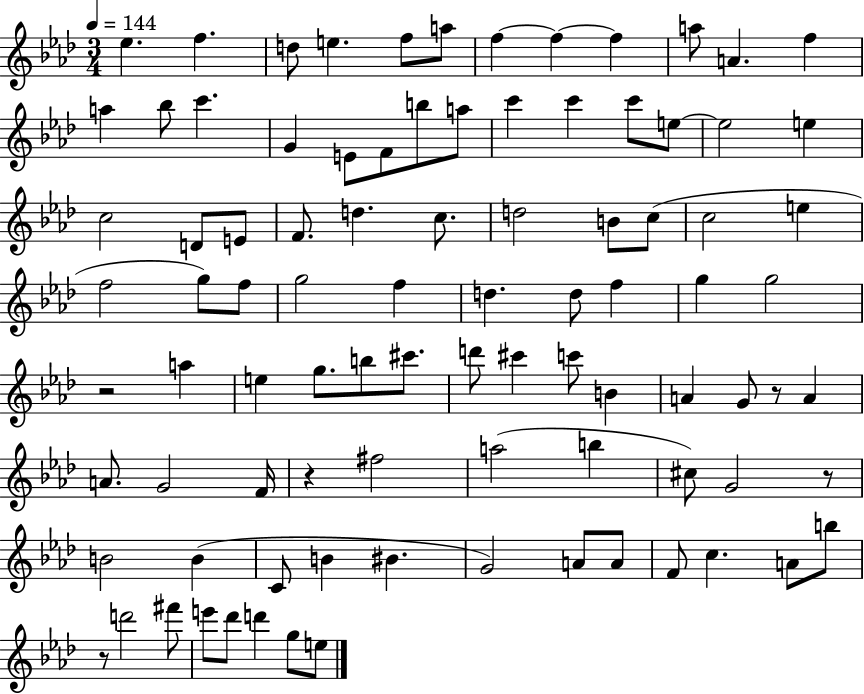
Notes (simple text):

Eb5/q. F5/q. D5/e E5/q. F5/e A5/e F5/q F5/q F5/q A5/e A4/q. F5/q A5/q Bb5/e C6/q. G4/q E4/e F4/e B5/e A5/e C6/q C6/q C6/e E5/e E5/h E5/q C5/h D4/e E4/e F4/e. D5/q. C5/e. D5/h B4/e C5/e C5/h E5/q F5/h G5/e F5/e G5/h F5/q D5/q. D5/e F5/q G5/q G5/h R/h A5/q E5/q G5/e. B5/e C#6/e. D6/e C#6/q C6/e B4/q A4/q G4/e R/e A4/q A4/e. G4/h F4/s R/q F#5/h A5/h B5/q C#5/e G4/h R/e B4/h B4/q C4/e B4/q B#4/q. G4/h A4/e A4/e F4/e C5/q. A4/e B5/e R/e D6/h F#6/e E6/e Db6/e D6/q G5/e E5/e